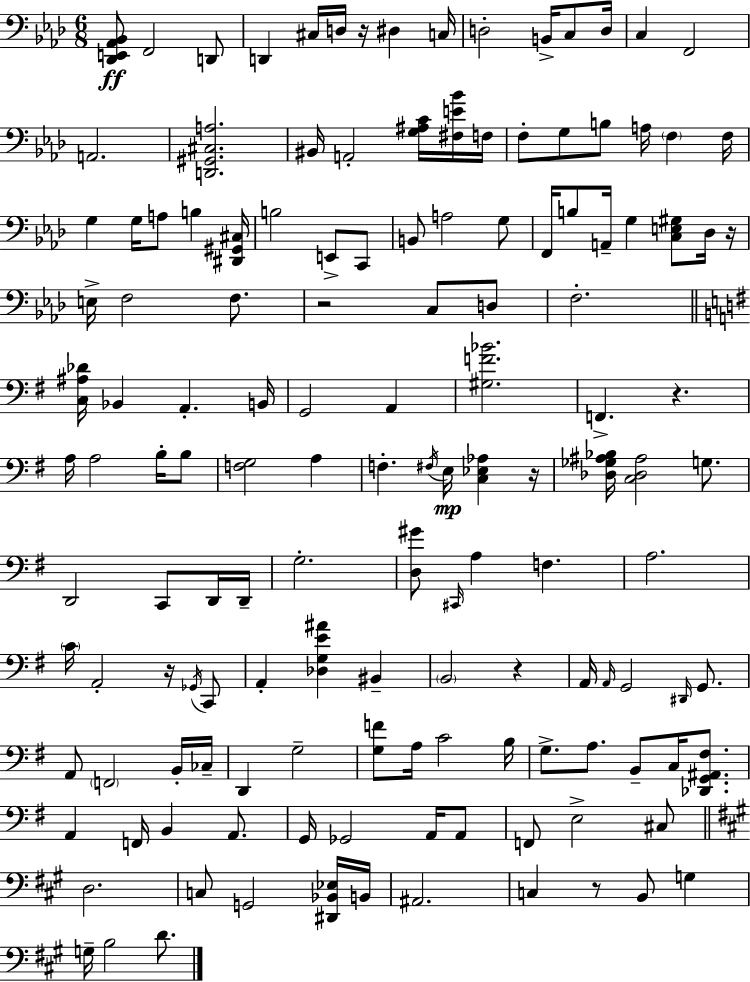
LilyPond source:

{
  \clef bass
  \numericTimeSignature
  \time 6/8
  \key f \minor
  <des, e, aes, bes,>8\ff f,2 d,8 | d,4 cis16 d16 r16 dis4 c16 | d2-. b,16-> c8 d16 | c4 f,2 | \break a,2. | <d, gis, cis a>2. | bis,16 a,2-. <g ais c'>16 <fis e' bes'>16 f16 | f8-. g8 b8 a16 \parenthesize f4 f16 | \break g4 g16 a8 b4 <dis, gis, cis>16 | b2 e,8-> c,8 | b,8 a2 g8 | f,16 b8 a,16-- g4 <c e gis>8 des16 r16 | \break e16-> f2 f8. | r2 c8 d8 | f2.-. | \bar "||" \break \key g \major <c ais des'>16 bes,4 a,4.-. b,16 | g,2 a,4 | <gis f' bes'>2. | f,4.-> r4. | \break a16 a2 b16-. b8 | <f g>2 a4 | f4.-. \acciaccatura { fis16 } e16\mp <c ees aes>4 r16 | <des ges ais bes>16 <c des ais>2 g8. | \break d,2 c,8 d,16 d,16-- | g2.-. | <d gis'>8 \grace { cis,16 } a4 f4. | a2. | \break \parenthesize c'16 a,2-. r16 \acciaccatura { ges,16 } c,8 | a,4-. <des g e' ais'>4 bis,4-- | \parenthesize b,2 r4 | a,16 \grace { a,16 } g,2 \grace { dis,16 } g,8. | \break a,8 \parenthesize f,2 b,16-. ces16-- | d,4 g2-- | <g f'>8 a16 c'2 b16 | g8.-> a8. b,8-- c16 <des, g, ais, fis>8. | \break a,4 f,16 b,4 a,8. | g,16 ges,2 a,16 a,8 | f,8 e2-> cis8 | \bar "||" \break \key a \major d2. | c8 g,2 <dis, bes, ees>16 b,16 | ais,2. | c4 r8 b,8 g4 | \break g16-- b2 d'8. | \bar "|."
}